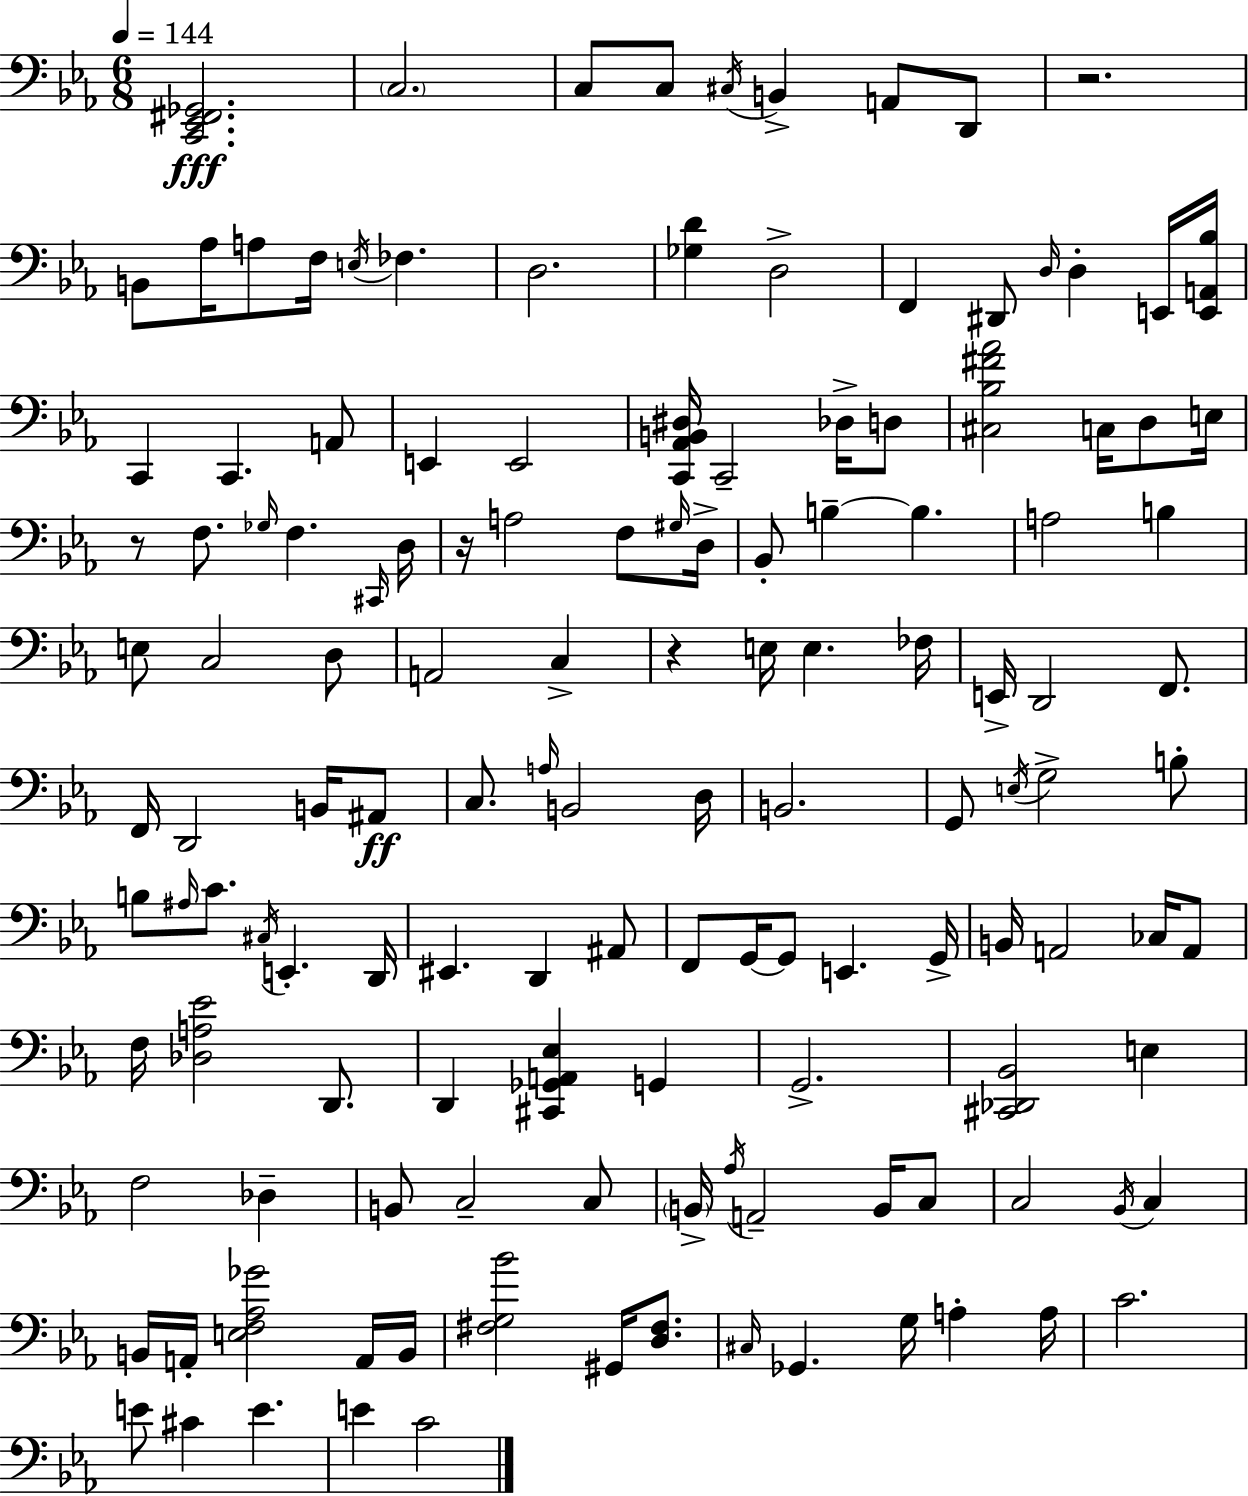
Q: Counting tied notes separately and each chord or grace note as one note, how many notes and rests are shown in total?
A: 137